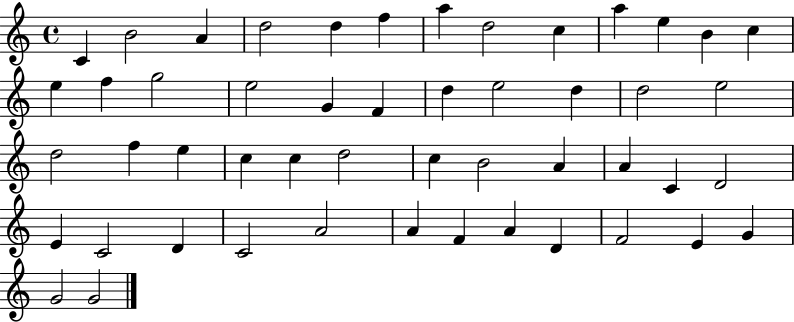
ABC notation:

X:1
T:
M:C
L:1/8
K:C
C2 B4 A2 | d4 d2 f2 | a2 d4 c2 | a2 e2 B2 c2 |
e2 f2 g4 | e4 G2 F2 | d2 e4 d2 | d4 e4 |
d4 f2 e2 | c2 c2 d4 | c2 B4 A2 | A2 C2 D4 |
E2 C4 D2 | C4 A4 | A2 F2 A2 D2 | F4 E2 G2 |
G4 G4 |]